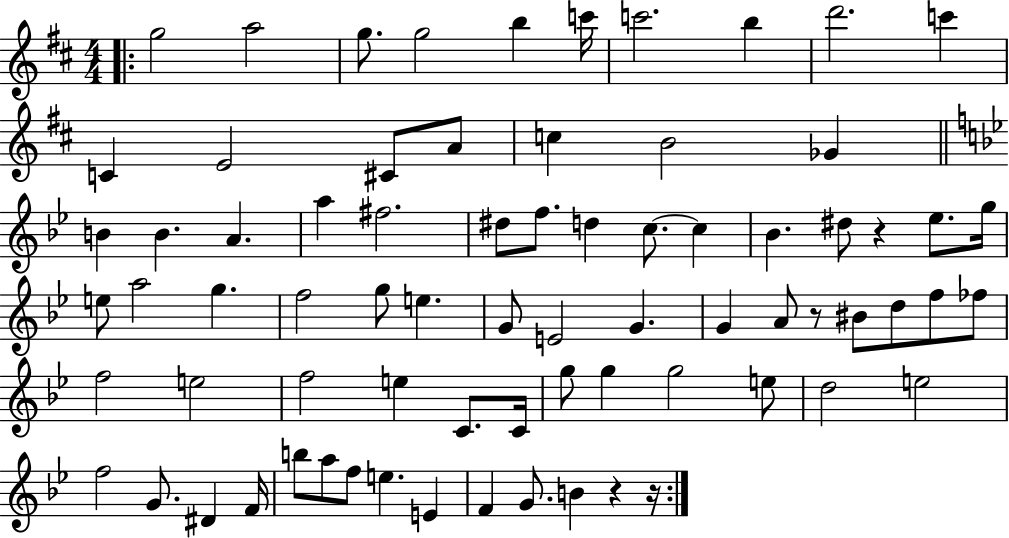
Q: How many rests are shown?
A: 4